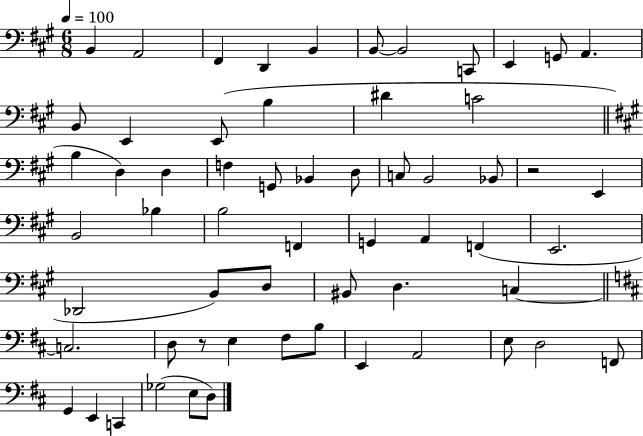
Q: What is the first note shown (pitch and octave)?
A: B2